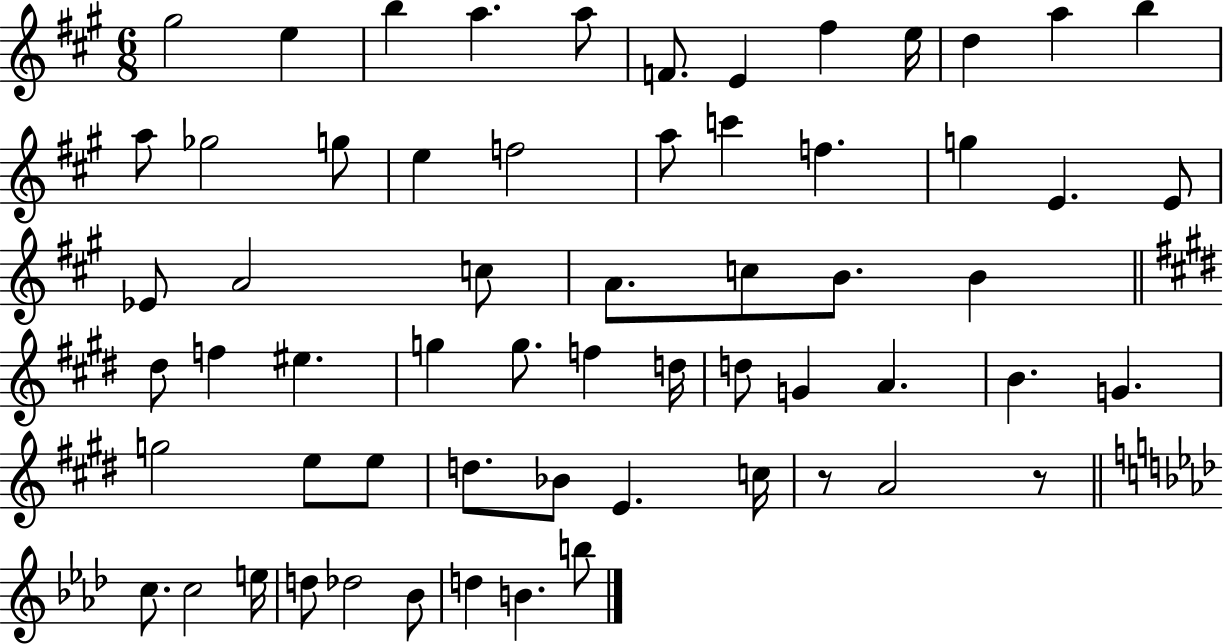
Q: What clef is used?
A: treble